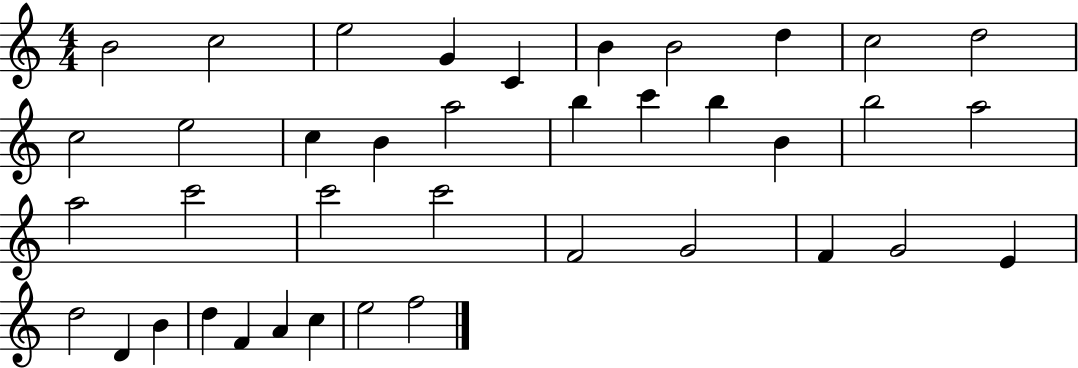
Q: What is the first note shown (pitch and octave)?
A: B4